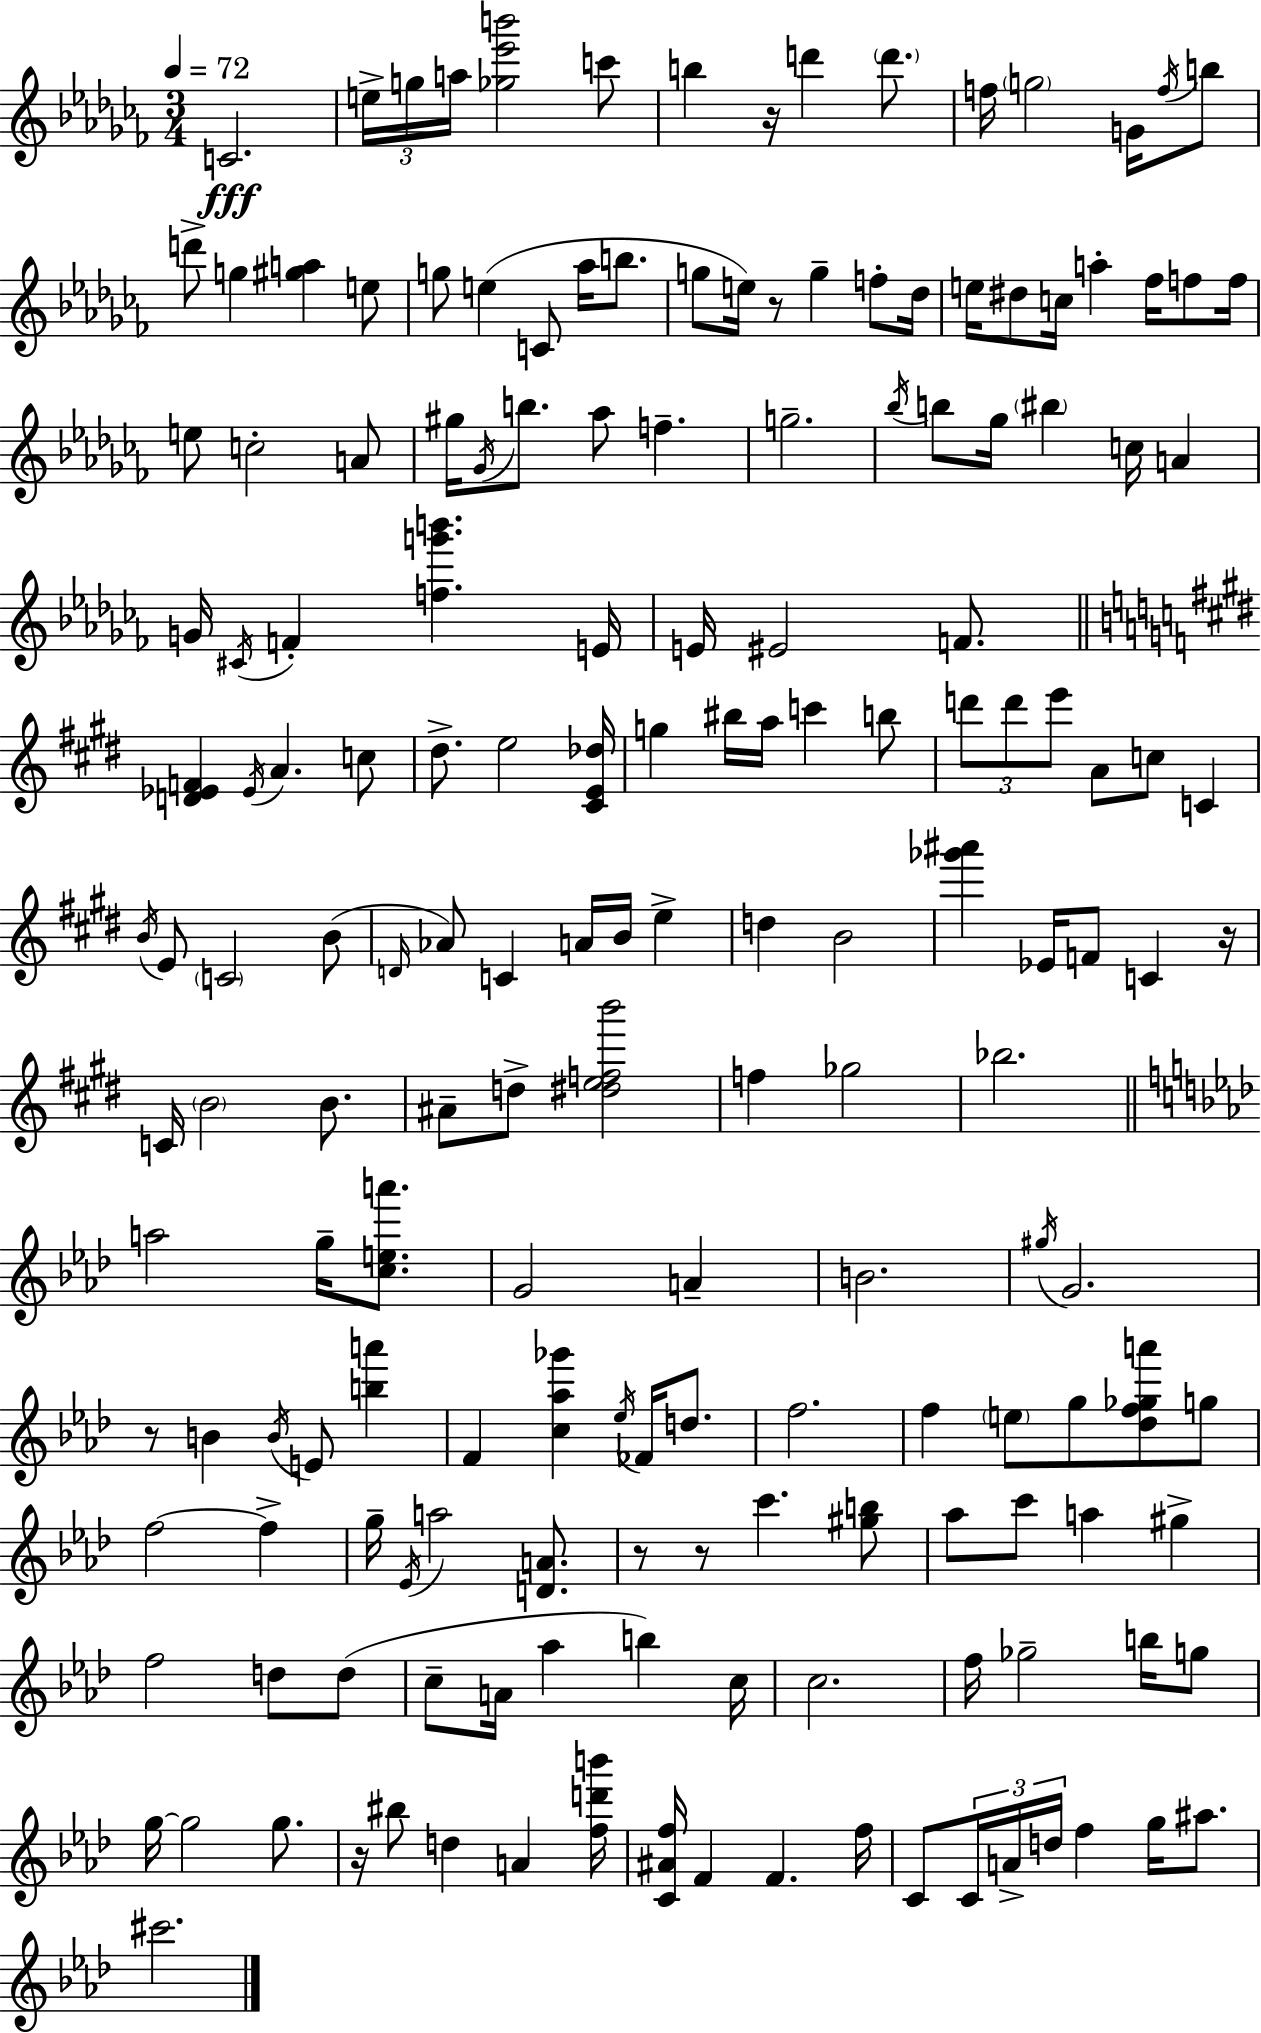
X:1
T:
M:3/4
L:1/8
Q:1/4=72
K:Abm
!fff!=C6 | (3!accent!=e/2 =g/2 =a/2 [_g_e'=b']4 =c' | =b2 z/2 =d'2 =d'3/2 | =f/2 =g4 =G/2 {/=f/2} =b |
!accent!=d' =g2 [^g=a]2 =e | =g (=e2 =C a/2 =b3/2 | =g =e/2) z !tenuto!=g2 .=f d/2 | =e/2 ^d =c/2 .=a2 f/2 =f =f/2 |
=e .=c4 =A | ^g/2 {/_G/2} =b3/2 a !tenuto!=f3 | !tenuto!=g6 | {/b/2} =b g/2 ^b2 =c/2 =A2 |
=G/2 {/^C/2} .=F2 [=f=g'=b']3 =E/2 | =E/2 ^E4 =F3/2 ||
K:E
[=D_E=F]2 {/_E/2} A3 =c | !accent!d3/2 e4 [CE_d]/2 | =g2 ^b/2 a/2 =c'2 =b | (3=d' =d' e' A =c =C2 |
{/B/2} E =C4 (B | {=D/2} _A) =C2 =A/2 B/2 !accent!e2 | =d2 B4 | [_g'^a']2 _E/2 =F =C2 z/2 |
=C/2 B4 B3/2 | !tenuto!^A !accent!=d [^de=fb']4 | =f2 _g4 | _b6 ||
K:Fm
=a4 !tenuto!g/2 [c=e=a']3/2 | G4 !tenuto!=A2 | =B6 | {/^g/2} =G6 |
z =B2 {/=B/2} =E [=b=a']2 | F2 [ca_g']2 {/e/2} _F/2 =d3/2 | f6 | f2 =e g [df_g=a'] =g |
f4- !accent!f2 | !tenuto!g/2 {/E/2} =a4 [=D=A]3/2 | z z c'3 [^g=b] | a c' =a2 !accent!^g2 |
f4 =d (=d | !tenuto!c =A/2 _a2 =b2) c/2 | c6 | f/2 !tenuto!_g4 =b/2 =g |
g/2- g4 g3/2 | z/2 ^b =d2 =A2 [f=d'=b']/2 | [C^Af]/2 F2 F3 f/2 | C (3C/2 !accent!=A/2 =d/2 f2 g/2 ^a3/2 |
^c'6 |]